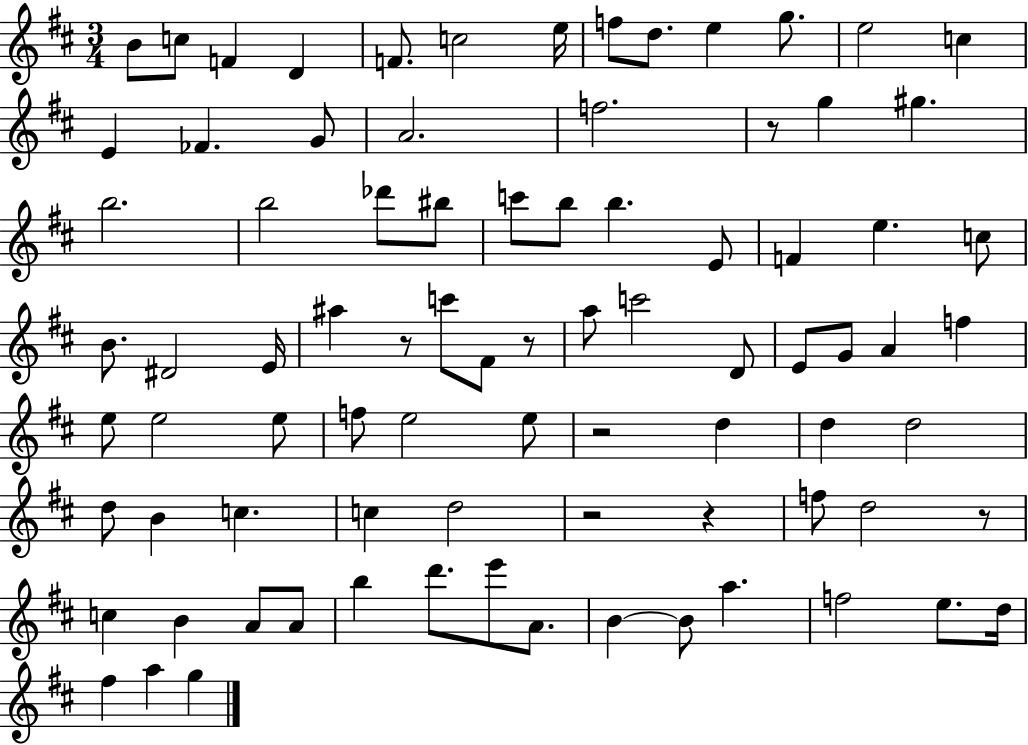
B4/e C5/e F4/q D4/q F4/e. C5/h E5/s F5/e D5/e. E5/q G5/e. E5/h C5/q E4/q Fb4/q. G4/e A4/h. F5/h. R/e G5/q G#5/q. B5/h. B5/h Db6/e B#5/e C6/e B5/e B5/q. E4/e F4/q E5/q. C5/e B4/e. D#4/h E4/s A#5/q R/e C6/e F#4/e R/e A5/e C6/h D4/e E4/e G4/e A4/q F5/q E5/e E5/h E5/e F5/e E5/h E5/e R/h D5/q D5/q D5/h D5/e B4/q C5/q. C5/q D5/h R/h R/q F5/e D5/h R/e C5/q B4/q A4/e A4/e B5/q D6/e. E6/e A4/e. B4/q B4/e A5/q. F5/h E5/e. D5/s F#5/q A5/q G5/q